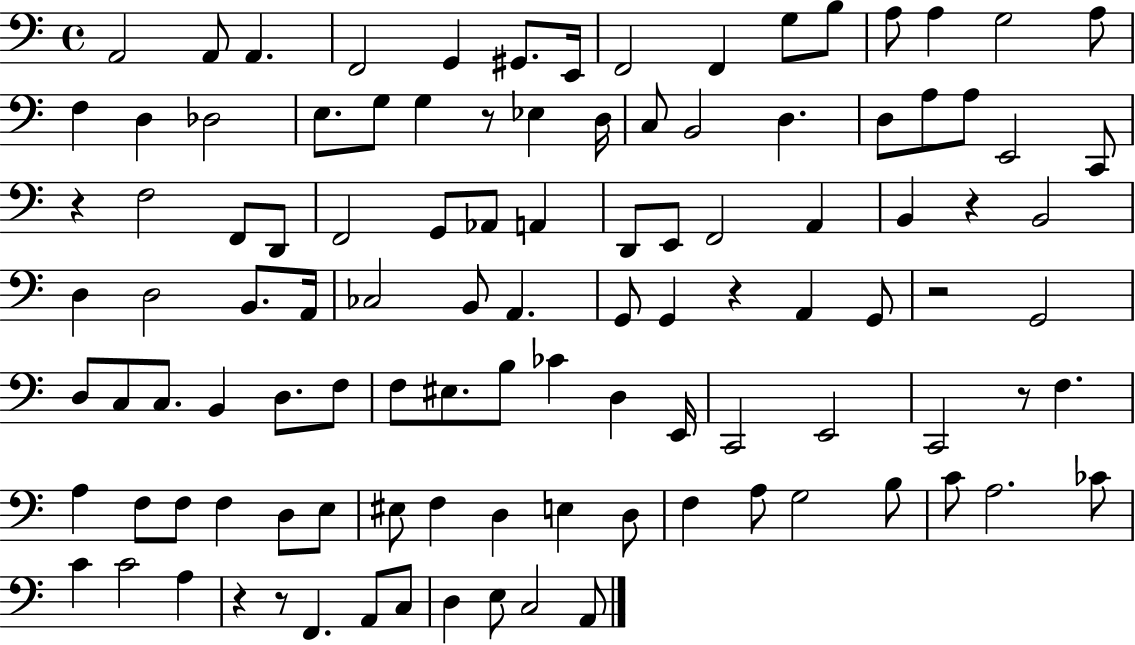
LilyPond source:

{
  \clef bass
  \time 4/4
  \defaultTimeSignature
  \key c \major
  a,2 a,8 a,4. | f,2 g,4 gis,8. e,16 | f,2 f,4 g8 b8 | a8 a4 g2 a8 | \break f4 d4 des2 | e8. g8 g4 r8 ees4 d16 | c8 b,2 d4. | d8 a8 a8 e,2 c,8 | \break r4 f2 f,8 d,8 | f,2 g,8 aes,8 a,4 | d,8 e,8 f,2 a,4 | b,4 r4 b,2 | \break d4 d2 b,8. a,16 | ces2 b,8 a,4. | g,8 g,4 r4 a,4 g,8 | r2 g,2 | \break d8 c8 c8. b,4 d8. f8 | f8 eis8. b8 ces'4 d4 e,16 | c,2 e,2 | c,2 r8 f4. | \break a4 f8 f8 f4 d8 e8 | eis8 f4 d4 e4 d8 | f4 a8 g2 b8 | c'8 a2. ces'8 | \break c'4 c'2 a4 | r4 r8 f,4. a,8 c8 | d4 e8 c2 a,8 | \bar "|."
}